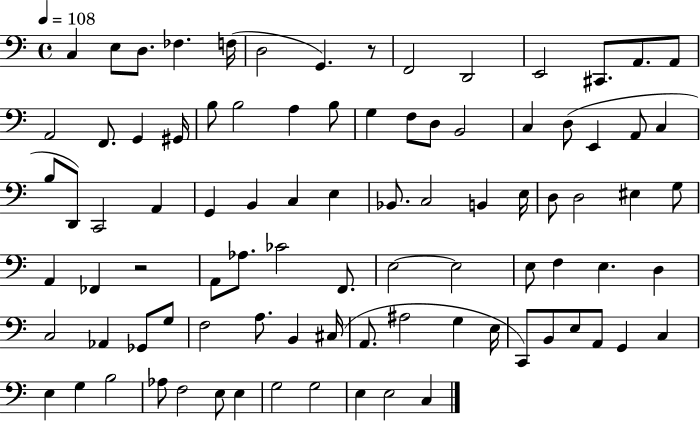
X:1
T:
M:C
L:1/8
Q:1/4=108
K:C clef=bass
C,2 E, D,3/2 _F,3 (=F,/2 | D,4 G,,3) z | F,,4 D,,4 | E,,4 ^C,,3/2 A,,3/2 A,, |
A,,4 F,,3/2 G,,2 ^G,,/2 | B, B,4 A,2 B, | G,2 F, D, B,,4 | C,2 (D, E,,2 A,, C,2 |
B, D,,) C,,4 A,,2 | G,,2 B,,2 C,2 E,2 | _B,,3/2 C,4 =B,,2 E,/2 | D, D,4 ^E,2 G, |
A,,2 _F,,2 z4 | A,, _A,3/2 _C4 F,,3/2 | E,4- E,4 | E, F,2 E,3 D,2 |
C,4 _A,,2 _G,, =G, | F,4 A,3/2 B,,2 (^C,/2 | A,,3/2 ^A,4 G,2 E,/2 | C,,) B,, E, A,, G,,2 C,2 |
E,2 G,2 B,4 | _A, F,4 E, E,2 | G,4 G,4 | E,2 E,4 C,2 |]